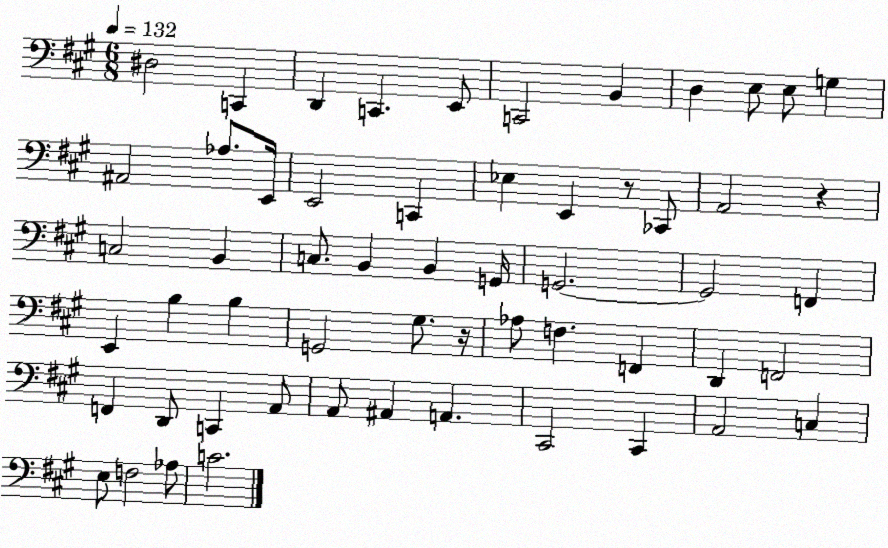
X:1
T:
M:6/8
L:1/8
Q:1/4=132
K:A clef=bass
^D,4 =C,,2 | D,,2 =C,,3 E,, | =C,,4 B,,2 | D,2 E, E, =G,2 |
^A,,4 _A,3/2 E,,/2 | E,,4 =C,,2 | _E,2 =E,,2 z _C,, | A,,4 z2 |
=C,4 B,,2 | =C,3/2 B,,2 B,,2 =G,,/2 | =G,,6- | =G,,4 =F,,2 |
E,,2 B,2 B,2 | =G,,4 ^G,3/2 z/2 | _A, =F,3 =F,,2 | D,,2 =F,,4 |
=F,,2 D,, =C,,2 A,, | A,, ^A,,2 =A,,3 | C,,4 C,,2 | A,,4 =C,2 |
E, =F,4 _A, | =C6 |]